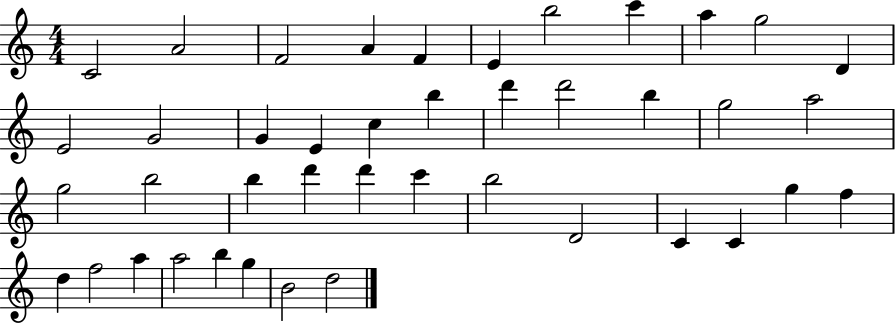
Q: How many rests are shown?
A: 0